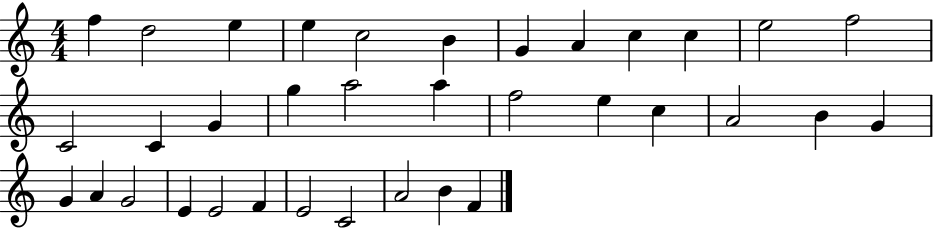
{
  \clef treble
  \numericTimeSignature
  \time 4/4
  \key c \major
  f''4 d''2 e''4 | e''4 c''2 b'4 | g'4 a'4 c''4 c''4 | e''2 f''2 | \break c'2 c'4 g'4 | g''4 a''2 a''4 | f''2 e''4 c''4 | a'2 b'4 g'4 | \break g'4 a'4 g'2 | e'4 e'2 f'4 | e'2 c'2 | a'2 b'4 f'4 | \break \bar "|."
}